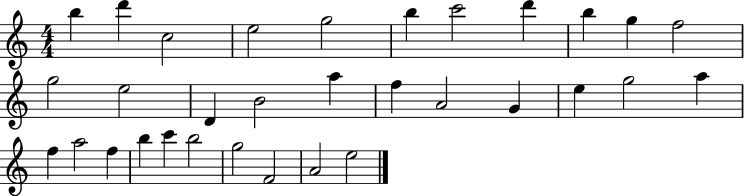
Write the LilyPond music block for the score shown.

{
  \clef treble
  \numericTimeSignature
  \time 4/4
  \key c \major
  b''4 d'''4 c''2 | e''2 g''2 | b''4 c'''2 d'''4 | b''4 g''4 f''2 | \break g''2 e''2 | d'4 b'2 a''4 | f''4 a'2 g'4 | e''4 g''2 a''4 | \break f''4 a''2 f''4 | b''4 c'''4 b''2 | g''2 f'2 | a'2 e''2 | \break \bar "|."
}